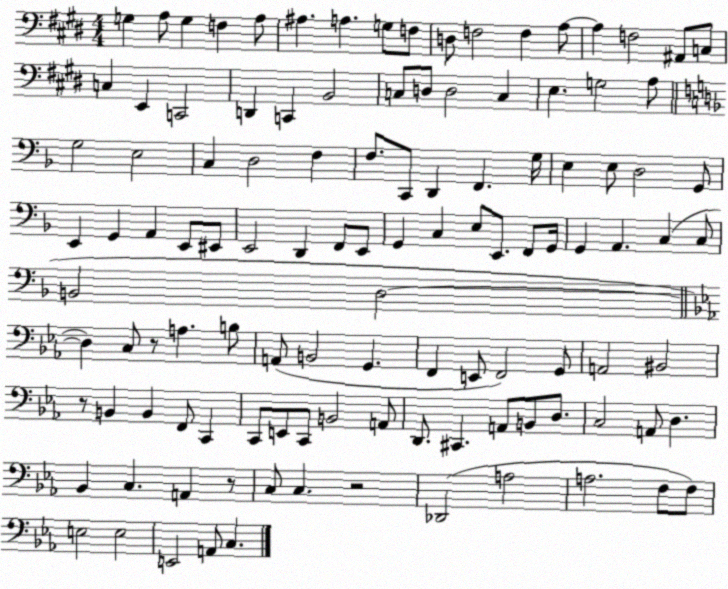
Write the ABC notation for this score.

X:1
T:
M:4/4
L:1/8
K:E clef=bass
=G,2 A, =G,2 =F,2 A, | ^A,3 =A,3 =G, =F, | =D, =F,4 =F,2 A,- | A,2 =F,4 ^A,, =C, |
=C,2 E,,2 =C,,4 | =D,,2 =C,,2 B,,4 | =C, =D, =D,4 =C,2 | E,3 =G,4 A, ||
K:Dm clef=bass
G,4 E,4 | C,2 D,4 F,2 | F,3/2 C,, D,,2 F,,3 G,/2 | E,2 E, D,4 G,, |
E,,2 G,,2 A,,2 E,, ^E,, | E,,4 D,,2 F,, E,, | G,,2 C,2 E, E,,3/2 F,, G,,/2 | G,,2 A,,3 (C,2 C, |
=B,,4 D,4- ||
K:Cm clef=bass
D,2) C, z =A,3 =B, | (=A,, =B,,4 G,,3 | F,,2 =E,, F,,4) G,, | =A,,4 ^B,,4 |
z =B,,2 =B,,2 F,, C,,2 | C,, =E,, C,, =B,,4 =A,, | D,,3/2 ^C,,3 =A,, =B,, D,3/2 | C,4 =A,, D,3 |
B,,2 C,3 =A,,2 z | C, C,3 z4 | (_D,,4 =A,4 | =A,6 F, F,) |
=E,4 =E,4 | =E,,4 =A,, C,3 |]